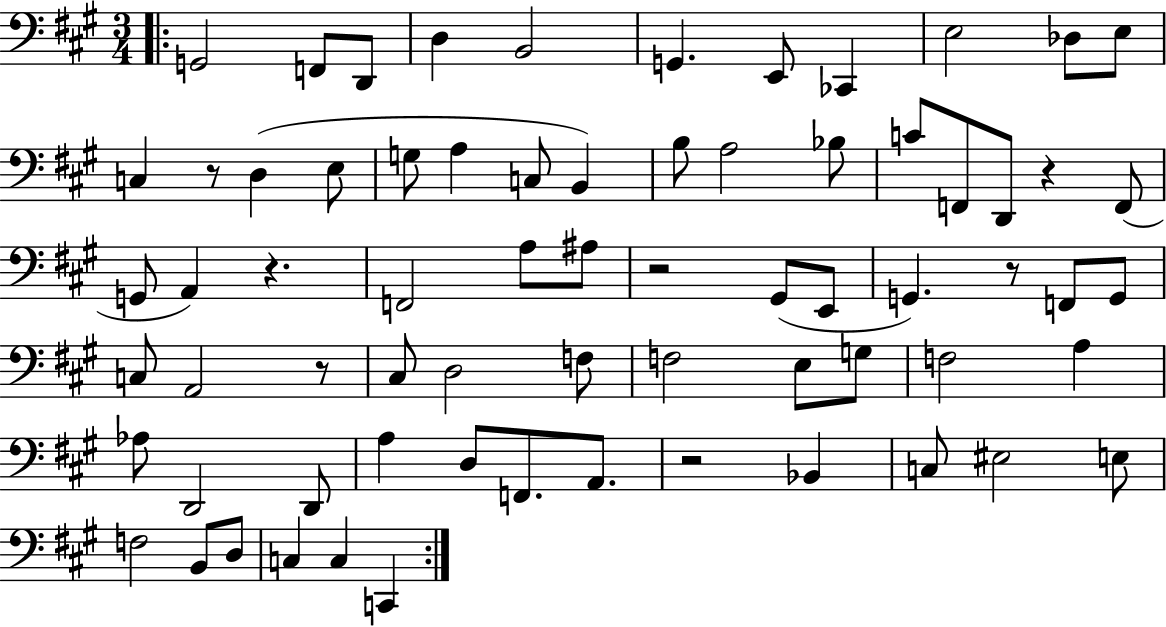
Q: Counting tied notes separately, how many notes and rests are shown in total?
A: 69